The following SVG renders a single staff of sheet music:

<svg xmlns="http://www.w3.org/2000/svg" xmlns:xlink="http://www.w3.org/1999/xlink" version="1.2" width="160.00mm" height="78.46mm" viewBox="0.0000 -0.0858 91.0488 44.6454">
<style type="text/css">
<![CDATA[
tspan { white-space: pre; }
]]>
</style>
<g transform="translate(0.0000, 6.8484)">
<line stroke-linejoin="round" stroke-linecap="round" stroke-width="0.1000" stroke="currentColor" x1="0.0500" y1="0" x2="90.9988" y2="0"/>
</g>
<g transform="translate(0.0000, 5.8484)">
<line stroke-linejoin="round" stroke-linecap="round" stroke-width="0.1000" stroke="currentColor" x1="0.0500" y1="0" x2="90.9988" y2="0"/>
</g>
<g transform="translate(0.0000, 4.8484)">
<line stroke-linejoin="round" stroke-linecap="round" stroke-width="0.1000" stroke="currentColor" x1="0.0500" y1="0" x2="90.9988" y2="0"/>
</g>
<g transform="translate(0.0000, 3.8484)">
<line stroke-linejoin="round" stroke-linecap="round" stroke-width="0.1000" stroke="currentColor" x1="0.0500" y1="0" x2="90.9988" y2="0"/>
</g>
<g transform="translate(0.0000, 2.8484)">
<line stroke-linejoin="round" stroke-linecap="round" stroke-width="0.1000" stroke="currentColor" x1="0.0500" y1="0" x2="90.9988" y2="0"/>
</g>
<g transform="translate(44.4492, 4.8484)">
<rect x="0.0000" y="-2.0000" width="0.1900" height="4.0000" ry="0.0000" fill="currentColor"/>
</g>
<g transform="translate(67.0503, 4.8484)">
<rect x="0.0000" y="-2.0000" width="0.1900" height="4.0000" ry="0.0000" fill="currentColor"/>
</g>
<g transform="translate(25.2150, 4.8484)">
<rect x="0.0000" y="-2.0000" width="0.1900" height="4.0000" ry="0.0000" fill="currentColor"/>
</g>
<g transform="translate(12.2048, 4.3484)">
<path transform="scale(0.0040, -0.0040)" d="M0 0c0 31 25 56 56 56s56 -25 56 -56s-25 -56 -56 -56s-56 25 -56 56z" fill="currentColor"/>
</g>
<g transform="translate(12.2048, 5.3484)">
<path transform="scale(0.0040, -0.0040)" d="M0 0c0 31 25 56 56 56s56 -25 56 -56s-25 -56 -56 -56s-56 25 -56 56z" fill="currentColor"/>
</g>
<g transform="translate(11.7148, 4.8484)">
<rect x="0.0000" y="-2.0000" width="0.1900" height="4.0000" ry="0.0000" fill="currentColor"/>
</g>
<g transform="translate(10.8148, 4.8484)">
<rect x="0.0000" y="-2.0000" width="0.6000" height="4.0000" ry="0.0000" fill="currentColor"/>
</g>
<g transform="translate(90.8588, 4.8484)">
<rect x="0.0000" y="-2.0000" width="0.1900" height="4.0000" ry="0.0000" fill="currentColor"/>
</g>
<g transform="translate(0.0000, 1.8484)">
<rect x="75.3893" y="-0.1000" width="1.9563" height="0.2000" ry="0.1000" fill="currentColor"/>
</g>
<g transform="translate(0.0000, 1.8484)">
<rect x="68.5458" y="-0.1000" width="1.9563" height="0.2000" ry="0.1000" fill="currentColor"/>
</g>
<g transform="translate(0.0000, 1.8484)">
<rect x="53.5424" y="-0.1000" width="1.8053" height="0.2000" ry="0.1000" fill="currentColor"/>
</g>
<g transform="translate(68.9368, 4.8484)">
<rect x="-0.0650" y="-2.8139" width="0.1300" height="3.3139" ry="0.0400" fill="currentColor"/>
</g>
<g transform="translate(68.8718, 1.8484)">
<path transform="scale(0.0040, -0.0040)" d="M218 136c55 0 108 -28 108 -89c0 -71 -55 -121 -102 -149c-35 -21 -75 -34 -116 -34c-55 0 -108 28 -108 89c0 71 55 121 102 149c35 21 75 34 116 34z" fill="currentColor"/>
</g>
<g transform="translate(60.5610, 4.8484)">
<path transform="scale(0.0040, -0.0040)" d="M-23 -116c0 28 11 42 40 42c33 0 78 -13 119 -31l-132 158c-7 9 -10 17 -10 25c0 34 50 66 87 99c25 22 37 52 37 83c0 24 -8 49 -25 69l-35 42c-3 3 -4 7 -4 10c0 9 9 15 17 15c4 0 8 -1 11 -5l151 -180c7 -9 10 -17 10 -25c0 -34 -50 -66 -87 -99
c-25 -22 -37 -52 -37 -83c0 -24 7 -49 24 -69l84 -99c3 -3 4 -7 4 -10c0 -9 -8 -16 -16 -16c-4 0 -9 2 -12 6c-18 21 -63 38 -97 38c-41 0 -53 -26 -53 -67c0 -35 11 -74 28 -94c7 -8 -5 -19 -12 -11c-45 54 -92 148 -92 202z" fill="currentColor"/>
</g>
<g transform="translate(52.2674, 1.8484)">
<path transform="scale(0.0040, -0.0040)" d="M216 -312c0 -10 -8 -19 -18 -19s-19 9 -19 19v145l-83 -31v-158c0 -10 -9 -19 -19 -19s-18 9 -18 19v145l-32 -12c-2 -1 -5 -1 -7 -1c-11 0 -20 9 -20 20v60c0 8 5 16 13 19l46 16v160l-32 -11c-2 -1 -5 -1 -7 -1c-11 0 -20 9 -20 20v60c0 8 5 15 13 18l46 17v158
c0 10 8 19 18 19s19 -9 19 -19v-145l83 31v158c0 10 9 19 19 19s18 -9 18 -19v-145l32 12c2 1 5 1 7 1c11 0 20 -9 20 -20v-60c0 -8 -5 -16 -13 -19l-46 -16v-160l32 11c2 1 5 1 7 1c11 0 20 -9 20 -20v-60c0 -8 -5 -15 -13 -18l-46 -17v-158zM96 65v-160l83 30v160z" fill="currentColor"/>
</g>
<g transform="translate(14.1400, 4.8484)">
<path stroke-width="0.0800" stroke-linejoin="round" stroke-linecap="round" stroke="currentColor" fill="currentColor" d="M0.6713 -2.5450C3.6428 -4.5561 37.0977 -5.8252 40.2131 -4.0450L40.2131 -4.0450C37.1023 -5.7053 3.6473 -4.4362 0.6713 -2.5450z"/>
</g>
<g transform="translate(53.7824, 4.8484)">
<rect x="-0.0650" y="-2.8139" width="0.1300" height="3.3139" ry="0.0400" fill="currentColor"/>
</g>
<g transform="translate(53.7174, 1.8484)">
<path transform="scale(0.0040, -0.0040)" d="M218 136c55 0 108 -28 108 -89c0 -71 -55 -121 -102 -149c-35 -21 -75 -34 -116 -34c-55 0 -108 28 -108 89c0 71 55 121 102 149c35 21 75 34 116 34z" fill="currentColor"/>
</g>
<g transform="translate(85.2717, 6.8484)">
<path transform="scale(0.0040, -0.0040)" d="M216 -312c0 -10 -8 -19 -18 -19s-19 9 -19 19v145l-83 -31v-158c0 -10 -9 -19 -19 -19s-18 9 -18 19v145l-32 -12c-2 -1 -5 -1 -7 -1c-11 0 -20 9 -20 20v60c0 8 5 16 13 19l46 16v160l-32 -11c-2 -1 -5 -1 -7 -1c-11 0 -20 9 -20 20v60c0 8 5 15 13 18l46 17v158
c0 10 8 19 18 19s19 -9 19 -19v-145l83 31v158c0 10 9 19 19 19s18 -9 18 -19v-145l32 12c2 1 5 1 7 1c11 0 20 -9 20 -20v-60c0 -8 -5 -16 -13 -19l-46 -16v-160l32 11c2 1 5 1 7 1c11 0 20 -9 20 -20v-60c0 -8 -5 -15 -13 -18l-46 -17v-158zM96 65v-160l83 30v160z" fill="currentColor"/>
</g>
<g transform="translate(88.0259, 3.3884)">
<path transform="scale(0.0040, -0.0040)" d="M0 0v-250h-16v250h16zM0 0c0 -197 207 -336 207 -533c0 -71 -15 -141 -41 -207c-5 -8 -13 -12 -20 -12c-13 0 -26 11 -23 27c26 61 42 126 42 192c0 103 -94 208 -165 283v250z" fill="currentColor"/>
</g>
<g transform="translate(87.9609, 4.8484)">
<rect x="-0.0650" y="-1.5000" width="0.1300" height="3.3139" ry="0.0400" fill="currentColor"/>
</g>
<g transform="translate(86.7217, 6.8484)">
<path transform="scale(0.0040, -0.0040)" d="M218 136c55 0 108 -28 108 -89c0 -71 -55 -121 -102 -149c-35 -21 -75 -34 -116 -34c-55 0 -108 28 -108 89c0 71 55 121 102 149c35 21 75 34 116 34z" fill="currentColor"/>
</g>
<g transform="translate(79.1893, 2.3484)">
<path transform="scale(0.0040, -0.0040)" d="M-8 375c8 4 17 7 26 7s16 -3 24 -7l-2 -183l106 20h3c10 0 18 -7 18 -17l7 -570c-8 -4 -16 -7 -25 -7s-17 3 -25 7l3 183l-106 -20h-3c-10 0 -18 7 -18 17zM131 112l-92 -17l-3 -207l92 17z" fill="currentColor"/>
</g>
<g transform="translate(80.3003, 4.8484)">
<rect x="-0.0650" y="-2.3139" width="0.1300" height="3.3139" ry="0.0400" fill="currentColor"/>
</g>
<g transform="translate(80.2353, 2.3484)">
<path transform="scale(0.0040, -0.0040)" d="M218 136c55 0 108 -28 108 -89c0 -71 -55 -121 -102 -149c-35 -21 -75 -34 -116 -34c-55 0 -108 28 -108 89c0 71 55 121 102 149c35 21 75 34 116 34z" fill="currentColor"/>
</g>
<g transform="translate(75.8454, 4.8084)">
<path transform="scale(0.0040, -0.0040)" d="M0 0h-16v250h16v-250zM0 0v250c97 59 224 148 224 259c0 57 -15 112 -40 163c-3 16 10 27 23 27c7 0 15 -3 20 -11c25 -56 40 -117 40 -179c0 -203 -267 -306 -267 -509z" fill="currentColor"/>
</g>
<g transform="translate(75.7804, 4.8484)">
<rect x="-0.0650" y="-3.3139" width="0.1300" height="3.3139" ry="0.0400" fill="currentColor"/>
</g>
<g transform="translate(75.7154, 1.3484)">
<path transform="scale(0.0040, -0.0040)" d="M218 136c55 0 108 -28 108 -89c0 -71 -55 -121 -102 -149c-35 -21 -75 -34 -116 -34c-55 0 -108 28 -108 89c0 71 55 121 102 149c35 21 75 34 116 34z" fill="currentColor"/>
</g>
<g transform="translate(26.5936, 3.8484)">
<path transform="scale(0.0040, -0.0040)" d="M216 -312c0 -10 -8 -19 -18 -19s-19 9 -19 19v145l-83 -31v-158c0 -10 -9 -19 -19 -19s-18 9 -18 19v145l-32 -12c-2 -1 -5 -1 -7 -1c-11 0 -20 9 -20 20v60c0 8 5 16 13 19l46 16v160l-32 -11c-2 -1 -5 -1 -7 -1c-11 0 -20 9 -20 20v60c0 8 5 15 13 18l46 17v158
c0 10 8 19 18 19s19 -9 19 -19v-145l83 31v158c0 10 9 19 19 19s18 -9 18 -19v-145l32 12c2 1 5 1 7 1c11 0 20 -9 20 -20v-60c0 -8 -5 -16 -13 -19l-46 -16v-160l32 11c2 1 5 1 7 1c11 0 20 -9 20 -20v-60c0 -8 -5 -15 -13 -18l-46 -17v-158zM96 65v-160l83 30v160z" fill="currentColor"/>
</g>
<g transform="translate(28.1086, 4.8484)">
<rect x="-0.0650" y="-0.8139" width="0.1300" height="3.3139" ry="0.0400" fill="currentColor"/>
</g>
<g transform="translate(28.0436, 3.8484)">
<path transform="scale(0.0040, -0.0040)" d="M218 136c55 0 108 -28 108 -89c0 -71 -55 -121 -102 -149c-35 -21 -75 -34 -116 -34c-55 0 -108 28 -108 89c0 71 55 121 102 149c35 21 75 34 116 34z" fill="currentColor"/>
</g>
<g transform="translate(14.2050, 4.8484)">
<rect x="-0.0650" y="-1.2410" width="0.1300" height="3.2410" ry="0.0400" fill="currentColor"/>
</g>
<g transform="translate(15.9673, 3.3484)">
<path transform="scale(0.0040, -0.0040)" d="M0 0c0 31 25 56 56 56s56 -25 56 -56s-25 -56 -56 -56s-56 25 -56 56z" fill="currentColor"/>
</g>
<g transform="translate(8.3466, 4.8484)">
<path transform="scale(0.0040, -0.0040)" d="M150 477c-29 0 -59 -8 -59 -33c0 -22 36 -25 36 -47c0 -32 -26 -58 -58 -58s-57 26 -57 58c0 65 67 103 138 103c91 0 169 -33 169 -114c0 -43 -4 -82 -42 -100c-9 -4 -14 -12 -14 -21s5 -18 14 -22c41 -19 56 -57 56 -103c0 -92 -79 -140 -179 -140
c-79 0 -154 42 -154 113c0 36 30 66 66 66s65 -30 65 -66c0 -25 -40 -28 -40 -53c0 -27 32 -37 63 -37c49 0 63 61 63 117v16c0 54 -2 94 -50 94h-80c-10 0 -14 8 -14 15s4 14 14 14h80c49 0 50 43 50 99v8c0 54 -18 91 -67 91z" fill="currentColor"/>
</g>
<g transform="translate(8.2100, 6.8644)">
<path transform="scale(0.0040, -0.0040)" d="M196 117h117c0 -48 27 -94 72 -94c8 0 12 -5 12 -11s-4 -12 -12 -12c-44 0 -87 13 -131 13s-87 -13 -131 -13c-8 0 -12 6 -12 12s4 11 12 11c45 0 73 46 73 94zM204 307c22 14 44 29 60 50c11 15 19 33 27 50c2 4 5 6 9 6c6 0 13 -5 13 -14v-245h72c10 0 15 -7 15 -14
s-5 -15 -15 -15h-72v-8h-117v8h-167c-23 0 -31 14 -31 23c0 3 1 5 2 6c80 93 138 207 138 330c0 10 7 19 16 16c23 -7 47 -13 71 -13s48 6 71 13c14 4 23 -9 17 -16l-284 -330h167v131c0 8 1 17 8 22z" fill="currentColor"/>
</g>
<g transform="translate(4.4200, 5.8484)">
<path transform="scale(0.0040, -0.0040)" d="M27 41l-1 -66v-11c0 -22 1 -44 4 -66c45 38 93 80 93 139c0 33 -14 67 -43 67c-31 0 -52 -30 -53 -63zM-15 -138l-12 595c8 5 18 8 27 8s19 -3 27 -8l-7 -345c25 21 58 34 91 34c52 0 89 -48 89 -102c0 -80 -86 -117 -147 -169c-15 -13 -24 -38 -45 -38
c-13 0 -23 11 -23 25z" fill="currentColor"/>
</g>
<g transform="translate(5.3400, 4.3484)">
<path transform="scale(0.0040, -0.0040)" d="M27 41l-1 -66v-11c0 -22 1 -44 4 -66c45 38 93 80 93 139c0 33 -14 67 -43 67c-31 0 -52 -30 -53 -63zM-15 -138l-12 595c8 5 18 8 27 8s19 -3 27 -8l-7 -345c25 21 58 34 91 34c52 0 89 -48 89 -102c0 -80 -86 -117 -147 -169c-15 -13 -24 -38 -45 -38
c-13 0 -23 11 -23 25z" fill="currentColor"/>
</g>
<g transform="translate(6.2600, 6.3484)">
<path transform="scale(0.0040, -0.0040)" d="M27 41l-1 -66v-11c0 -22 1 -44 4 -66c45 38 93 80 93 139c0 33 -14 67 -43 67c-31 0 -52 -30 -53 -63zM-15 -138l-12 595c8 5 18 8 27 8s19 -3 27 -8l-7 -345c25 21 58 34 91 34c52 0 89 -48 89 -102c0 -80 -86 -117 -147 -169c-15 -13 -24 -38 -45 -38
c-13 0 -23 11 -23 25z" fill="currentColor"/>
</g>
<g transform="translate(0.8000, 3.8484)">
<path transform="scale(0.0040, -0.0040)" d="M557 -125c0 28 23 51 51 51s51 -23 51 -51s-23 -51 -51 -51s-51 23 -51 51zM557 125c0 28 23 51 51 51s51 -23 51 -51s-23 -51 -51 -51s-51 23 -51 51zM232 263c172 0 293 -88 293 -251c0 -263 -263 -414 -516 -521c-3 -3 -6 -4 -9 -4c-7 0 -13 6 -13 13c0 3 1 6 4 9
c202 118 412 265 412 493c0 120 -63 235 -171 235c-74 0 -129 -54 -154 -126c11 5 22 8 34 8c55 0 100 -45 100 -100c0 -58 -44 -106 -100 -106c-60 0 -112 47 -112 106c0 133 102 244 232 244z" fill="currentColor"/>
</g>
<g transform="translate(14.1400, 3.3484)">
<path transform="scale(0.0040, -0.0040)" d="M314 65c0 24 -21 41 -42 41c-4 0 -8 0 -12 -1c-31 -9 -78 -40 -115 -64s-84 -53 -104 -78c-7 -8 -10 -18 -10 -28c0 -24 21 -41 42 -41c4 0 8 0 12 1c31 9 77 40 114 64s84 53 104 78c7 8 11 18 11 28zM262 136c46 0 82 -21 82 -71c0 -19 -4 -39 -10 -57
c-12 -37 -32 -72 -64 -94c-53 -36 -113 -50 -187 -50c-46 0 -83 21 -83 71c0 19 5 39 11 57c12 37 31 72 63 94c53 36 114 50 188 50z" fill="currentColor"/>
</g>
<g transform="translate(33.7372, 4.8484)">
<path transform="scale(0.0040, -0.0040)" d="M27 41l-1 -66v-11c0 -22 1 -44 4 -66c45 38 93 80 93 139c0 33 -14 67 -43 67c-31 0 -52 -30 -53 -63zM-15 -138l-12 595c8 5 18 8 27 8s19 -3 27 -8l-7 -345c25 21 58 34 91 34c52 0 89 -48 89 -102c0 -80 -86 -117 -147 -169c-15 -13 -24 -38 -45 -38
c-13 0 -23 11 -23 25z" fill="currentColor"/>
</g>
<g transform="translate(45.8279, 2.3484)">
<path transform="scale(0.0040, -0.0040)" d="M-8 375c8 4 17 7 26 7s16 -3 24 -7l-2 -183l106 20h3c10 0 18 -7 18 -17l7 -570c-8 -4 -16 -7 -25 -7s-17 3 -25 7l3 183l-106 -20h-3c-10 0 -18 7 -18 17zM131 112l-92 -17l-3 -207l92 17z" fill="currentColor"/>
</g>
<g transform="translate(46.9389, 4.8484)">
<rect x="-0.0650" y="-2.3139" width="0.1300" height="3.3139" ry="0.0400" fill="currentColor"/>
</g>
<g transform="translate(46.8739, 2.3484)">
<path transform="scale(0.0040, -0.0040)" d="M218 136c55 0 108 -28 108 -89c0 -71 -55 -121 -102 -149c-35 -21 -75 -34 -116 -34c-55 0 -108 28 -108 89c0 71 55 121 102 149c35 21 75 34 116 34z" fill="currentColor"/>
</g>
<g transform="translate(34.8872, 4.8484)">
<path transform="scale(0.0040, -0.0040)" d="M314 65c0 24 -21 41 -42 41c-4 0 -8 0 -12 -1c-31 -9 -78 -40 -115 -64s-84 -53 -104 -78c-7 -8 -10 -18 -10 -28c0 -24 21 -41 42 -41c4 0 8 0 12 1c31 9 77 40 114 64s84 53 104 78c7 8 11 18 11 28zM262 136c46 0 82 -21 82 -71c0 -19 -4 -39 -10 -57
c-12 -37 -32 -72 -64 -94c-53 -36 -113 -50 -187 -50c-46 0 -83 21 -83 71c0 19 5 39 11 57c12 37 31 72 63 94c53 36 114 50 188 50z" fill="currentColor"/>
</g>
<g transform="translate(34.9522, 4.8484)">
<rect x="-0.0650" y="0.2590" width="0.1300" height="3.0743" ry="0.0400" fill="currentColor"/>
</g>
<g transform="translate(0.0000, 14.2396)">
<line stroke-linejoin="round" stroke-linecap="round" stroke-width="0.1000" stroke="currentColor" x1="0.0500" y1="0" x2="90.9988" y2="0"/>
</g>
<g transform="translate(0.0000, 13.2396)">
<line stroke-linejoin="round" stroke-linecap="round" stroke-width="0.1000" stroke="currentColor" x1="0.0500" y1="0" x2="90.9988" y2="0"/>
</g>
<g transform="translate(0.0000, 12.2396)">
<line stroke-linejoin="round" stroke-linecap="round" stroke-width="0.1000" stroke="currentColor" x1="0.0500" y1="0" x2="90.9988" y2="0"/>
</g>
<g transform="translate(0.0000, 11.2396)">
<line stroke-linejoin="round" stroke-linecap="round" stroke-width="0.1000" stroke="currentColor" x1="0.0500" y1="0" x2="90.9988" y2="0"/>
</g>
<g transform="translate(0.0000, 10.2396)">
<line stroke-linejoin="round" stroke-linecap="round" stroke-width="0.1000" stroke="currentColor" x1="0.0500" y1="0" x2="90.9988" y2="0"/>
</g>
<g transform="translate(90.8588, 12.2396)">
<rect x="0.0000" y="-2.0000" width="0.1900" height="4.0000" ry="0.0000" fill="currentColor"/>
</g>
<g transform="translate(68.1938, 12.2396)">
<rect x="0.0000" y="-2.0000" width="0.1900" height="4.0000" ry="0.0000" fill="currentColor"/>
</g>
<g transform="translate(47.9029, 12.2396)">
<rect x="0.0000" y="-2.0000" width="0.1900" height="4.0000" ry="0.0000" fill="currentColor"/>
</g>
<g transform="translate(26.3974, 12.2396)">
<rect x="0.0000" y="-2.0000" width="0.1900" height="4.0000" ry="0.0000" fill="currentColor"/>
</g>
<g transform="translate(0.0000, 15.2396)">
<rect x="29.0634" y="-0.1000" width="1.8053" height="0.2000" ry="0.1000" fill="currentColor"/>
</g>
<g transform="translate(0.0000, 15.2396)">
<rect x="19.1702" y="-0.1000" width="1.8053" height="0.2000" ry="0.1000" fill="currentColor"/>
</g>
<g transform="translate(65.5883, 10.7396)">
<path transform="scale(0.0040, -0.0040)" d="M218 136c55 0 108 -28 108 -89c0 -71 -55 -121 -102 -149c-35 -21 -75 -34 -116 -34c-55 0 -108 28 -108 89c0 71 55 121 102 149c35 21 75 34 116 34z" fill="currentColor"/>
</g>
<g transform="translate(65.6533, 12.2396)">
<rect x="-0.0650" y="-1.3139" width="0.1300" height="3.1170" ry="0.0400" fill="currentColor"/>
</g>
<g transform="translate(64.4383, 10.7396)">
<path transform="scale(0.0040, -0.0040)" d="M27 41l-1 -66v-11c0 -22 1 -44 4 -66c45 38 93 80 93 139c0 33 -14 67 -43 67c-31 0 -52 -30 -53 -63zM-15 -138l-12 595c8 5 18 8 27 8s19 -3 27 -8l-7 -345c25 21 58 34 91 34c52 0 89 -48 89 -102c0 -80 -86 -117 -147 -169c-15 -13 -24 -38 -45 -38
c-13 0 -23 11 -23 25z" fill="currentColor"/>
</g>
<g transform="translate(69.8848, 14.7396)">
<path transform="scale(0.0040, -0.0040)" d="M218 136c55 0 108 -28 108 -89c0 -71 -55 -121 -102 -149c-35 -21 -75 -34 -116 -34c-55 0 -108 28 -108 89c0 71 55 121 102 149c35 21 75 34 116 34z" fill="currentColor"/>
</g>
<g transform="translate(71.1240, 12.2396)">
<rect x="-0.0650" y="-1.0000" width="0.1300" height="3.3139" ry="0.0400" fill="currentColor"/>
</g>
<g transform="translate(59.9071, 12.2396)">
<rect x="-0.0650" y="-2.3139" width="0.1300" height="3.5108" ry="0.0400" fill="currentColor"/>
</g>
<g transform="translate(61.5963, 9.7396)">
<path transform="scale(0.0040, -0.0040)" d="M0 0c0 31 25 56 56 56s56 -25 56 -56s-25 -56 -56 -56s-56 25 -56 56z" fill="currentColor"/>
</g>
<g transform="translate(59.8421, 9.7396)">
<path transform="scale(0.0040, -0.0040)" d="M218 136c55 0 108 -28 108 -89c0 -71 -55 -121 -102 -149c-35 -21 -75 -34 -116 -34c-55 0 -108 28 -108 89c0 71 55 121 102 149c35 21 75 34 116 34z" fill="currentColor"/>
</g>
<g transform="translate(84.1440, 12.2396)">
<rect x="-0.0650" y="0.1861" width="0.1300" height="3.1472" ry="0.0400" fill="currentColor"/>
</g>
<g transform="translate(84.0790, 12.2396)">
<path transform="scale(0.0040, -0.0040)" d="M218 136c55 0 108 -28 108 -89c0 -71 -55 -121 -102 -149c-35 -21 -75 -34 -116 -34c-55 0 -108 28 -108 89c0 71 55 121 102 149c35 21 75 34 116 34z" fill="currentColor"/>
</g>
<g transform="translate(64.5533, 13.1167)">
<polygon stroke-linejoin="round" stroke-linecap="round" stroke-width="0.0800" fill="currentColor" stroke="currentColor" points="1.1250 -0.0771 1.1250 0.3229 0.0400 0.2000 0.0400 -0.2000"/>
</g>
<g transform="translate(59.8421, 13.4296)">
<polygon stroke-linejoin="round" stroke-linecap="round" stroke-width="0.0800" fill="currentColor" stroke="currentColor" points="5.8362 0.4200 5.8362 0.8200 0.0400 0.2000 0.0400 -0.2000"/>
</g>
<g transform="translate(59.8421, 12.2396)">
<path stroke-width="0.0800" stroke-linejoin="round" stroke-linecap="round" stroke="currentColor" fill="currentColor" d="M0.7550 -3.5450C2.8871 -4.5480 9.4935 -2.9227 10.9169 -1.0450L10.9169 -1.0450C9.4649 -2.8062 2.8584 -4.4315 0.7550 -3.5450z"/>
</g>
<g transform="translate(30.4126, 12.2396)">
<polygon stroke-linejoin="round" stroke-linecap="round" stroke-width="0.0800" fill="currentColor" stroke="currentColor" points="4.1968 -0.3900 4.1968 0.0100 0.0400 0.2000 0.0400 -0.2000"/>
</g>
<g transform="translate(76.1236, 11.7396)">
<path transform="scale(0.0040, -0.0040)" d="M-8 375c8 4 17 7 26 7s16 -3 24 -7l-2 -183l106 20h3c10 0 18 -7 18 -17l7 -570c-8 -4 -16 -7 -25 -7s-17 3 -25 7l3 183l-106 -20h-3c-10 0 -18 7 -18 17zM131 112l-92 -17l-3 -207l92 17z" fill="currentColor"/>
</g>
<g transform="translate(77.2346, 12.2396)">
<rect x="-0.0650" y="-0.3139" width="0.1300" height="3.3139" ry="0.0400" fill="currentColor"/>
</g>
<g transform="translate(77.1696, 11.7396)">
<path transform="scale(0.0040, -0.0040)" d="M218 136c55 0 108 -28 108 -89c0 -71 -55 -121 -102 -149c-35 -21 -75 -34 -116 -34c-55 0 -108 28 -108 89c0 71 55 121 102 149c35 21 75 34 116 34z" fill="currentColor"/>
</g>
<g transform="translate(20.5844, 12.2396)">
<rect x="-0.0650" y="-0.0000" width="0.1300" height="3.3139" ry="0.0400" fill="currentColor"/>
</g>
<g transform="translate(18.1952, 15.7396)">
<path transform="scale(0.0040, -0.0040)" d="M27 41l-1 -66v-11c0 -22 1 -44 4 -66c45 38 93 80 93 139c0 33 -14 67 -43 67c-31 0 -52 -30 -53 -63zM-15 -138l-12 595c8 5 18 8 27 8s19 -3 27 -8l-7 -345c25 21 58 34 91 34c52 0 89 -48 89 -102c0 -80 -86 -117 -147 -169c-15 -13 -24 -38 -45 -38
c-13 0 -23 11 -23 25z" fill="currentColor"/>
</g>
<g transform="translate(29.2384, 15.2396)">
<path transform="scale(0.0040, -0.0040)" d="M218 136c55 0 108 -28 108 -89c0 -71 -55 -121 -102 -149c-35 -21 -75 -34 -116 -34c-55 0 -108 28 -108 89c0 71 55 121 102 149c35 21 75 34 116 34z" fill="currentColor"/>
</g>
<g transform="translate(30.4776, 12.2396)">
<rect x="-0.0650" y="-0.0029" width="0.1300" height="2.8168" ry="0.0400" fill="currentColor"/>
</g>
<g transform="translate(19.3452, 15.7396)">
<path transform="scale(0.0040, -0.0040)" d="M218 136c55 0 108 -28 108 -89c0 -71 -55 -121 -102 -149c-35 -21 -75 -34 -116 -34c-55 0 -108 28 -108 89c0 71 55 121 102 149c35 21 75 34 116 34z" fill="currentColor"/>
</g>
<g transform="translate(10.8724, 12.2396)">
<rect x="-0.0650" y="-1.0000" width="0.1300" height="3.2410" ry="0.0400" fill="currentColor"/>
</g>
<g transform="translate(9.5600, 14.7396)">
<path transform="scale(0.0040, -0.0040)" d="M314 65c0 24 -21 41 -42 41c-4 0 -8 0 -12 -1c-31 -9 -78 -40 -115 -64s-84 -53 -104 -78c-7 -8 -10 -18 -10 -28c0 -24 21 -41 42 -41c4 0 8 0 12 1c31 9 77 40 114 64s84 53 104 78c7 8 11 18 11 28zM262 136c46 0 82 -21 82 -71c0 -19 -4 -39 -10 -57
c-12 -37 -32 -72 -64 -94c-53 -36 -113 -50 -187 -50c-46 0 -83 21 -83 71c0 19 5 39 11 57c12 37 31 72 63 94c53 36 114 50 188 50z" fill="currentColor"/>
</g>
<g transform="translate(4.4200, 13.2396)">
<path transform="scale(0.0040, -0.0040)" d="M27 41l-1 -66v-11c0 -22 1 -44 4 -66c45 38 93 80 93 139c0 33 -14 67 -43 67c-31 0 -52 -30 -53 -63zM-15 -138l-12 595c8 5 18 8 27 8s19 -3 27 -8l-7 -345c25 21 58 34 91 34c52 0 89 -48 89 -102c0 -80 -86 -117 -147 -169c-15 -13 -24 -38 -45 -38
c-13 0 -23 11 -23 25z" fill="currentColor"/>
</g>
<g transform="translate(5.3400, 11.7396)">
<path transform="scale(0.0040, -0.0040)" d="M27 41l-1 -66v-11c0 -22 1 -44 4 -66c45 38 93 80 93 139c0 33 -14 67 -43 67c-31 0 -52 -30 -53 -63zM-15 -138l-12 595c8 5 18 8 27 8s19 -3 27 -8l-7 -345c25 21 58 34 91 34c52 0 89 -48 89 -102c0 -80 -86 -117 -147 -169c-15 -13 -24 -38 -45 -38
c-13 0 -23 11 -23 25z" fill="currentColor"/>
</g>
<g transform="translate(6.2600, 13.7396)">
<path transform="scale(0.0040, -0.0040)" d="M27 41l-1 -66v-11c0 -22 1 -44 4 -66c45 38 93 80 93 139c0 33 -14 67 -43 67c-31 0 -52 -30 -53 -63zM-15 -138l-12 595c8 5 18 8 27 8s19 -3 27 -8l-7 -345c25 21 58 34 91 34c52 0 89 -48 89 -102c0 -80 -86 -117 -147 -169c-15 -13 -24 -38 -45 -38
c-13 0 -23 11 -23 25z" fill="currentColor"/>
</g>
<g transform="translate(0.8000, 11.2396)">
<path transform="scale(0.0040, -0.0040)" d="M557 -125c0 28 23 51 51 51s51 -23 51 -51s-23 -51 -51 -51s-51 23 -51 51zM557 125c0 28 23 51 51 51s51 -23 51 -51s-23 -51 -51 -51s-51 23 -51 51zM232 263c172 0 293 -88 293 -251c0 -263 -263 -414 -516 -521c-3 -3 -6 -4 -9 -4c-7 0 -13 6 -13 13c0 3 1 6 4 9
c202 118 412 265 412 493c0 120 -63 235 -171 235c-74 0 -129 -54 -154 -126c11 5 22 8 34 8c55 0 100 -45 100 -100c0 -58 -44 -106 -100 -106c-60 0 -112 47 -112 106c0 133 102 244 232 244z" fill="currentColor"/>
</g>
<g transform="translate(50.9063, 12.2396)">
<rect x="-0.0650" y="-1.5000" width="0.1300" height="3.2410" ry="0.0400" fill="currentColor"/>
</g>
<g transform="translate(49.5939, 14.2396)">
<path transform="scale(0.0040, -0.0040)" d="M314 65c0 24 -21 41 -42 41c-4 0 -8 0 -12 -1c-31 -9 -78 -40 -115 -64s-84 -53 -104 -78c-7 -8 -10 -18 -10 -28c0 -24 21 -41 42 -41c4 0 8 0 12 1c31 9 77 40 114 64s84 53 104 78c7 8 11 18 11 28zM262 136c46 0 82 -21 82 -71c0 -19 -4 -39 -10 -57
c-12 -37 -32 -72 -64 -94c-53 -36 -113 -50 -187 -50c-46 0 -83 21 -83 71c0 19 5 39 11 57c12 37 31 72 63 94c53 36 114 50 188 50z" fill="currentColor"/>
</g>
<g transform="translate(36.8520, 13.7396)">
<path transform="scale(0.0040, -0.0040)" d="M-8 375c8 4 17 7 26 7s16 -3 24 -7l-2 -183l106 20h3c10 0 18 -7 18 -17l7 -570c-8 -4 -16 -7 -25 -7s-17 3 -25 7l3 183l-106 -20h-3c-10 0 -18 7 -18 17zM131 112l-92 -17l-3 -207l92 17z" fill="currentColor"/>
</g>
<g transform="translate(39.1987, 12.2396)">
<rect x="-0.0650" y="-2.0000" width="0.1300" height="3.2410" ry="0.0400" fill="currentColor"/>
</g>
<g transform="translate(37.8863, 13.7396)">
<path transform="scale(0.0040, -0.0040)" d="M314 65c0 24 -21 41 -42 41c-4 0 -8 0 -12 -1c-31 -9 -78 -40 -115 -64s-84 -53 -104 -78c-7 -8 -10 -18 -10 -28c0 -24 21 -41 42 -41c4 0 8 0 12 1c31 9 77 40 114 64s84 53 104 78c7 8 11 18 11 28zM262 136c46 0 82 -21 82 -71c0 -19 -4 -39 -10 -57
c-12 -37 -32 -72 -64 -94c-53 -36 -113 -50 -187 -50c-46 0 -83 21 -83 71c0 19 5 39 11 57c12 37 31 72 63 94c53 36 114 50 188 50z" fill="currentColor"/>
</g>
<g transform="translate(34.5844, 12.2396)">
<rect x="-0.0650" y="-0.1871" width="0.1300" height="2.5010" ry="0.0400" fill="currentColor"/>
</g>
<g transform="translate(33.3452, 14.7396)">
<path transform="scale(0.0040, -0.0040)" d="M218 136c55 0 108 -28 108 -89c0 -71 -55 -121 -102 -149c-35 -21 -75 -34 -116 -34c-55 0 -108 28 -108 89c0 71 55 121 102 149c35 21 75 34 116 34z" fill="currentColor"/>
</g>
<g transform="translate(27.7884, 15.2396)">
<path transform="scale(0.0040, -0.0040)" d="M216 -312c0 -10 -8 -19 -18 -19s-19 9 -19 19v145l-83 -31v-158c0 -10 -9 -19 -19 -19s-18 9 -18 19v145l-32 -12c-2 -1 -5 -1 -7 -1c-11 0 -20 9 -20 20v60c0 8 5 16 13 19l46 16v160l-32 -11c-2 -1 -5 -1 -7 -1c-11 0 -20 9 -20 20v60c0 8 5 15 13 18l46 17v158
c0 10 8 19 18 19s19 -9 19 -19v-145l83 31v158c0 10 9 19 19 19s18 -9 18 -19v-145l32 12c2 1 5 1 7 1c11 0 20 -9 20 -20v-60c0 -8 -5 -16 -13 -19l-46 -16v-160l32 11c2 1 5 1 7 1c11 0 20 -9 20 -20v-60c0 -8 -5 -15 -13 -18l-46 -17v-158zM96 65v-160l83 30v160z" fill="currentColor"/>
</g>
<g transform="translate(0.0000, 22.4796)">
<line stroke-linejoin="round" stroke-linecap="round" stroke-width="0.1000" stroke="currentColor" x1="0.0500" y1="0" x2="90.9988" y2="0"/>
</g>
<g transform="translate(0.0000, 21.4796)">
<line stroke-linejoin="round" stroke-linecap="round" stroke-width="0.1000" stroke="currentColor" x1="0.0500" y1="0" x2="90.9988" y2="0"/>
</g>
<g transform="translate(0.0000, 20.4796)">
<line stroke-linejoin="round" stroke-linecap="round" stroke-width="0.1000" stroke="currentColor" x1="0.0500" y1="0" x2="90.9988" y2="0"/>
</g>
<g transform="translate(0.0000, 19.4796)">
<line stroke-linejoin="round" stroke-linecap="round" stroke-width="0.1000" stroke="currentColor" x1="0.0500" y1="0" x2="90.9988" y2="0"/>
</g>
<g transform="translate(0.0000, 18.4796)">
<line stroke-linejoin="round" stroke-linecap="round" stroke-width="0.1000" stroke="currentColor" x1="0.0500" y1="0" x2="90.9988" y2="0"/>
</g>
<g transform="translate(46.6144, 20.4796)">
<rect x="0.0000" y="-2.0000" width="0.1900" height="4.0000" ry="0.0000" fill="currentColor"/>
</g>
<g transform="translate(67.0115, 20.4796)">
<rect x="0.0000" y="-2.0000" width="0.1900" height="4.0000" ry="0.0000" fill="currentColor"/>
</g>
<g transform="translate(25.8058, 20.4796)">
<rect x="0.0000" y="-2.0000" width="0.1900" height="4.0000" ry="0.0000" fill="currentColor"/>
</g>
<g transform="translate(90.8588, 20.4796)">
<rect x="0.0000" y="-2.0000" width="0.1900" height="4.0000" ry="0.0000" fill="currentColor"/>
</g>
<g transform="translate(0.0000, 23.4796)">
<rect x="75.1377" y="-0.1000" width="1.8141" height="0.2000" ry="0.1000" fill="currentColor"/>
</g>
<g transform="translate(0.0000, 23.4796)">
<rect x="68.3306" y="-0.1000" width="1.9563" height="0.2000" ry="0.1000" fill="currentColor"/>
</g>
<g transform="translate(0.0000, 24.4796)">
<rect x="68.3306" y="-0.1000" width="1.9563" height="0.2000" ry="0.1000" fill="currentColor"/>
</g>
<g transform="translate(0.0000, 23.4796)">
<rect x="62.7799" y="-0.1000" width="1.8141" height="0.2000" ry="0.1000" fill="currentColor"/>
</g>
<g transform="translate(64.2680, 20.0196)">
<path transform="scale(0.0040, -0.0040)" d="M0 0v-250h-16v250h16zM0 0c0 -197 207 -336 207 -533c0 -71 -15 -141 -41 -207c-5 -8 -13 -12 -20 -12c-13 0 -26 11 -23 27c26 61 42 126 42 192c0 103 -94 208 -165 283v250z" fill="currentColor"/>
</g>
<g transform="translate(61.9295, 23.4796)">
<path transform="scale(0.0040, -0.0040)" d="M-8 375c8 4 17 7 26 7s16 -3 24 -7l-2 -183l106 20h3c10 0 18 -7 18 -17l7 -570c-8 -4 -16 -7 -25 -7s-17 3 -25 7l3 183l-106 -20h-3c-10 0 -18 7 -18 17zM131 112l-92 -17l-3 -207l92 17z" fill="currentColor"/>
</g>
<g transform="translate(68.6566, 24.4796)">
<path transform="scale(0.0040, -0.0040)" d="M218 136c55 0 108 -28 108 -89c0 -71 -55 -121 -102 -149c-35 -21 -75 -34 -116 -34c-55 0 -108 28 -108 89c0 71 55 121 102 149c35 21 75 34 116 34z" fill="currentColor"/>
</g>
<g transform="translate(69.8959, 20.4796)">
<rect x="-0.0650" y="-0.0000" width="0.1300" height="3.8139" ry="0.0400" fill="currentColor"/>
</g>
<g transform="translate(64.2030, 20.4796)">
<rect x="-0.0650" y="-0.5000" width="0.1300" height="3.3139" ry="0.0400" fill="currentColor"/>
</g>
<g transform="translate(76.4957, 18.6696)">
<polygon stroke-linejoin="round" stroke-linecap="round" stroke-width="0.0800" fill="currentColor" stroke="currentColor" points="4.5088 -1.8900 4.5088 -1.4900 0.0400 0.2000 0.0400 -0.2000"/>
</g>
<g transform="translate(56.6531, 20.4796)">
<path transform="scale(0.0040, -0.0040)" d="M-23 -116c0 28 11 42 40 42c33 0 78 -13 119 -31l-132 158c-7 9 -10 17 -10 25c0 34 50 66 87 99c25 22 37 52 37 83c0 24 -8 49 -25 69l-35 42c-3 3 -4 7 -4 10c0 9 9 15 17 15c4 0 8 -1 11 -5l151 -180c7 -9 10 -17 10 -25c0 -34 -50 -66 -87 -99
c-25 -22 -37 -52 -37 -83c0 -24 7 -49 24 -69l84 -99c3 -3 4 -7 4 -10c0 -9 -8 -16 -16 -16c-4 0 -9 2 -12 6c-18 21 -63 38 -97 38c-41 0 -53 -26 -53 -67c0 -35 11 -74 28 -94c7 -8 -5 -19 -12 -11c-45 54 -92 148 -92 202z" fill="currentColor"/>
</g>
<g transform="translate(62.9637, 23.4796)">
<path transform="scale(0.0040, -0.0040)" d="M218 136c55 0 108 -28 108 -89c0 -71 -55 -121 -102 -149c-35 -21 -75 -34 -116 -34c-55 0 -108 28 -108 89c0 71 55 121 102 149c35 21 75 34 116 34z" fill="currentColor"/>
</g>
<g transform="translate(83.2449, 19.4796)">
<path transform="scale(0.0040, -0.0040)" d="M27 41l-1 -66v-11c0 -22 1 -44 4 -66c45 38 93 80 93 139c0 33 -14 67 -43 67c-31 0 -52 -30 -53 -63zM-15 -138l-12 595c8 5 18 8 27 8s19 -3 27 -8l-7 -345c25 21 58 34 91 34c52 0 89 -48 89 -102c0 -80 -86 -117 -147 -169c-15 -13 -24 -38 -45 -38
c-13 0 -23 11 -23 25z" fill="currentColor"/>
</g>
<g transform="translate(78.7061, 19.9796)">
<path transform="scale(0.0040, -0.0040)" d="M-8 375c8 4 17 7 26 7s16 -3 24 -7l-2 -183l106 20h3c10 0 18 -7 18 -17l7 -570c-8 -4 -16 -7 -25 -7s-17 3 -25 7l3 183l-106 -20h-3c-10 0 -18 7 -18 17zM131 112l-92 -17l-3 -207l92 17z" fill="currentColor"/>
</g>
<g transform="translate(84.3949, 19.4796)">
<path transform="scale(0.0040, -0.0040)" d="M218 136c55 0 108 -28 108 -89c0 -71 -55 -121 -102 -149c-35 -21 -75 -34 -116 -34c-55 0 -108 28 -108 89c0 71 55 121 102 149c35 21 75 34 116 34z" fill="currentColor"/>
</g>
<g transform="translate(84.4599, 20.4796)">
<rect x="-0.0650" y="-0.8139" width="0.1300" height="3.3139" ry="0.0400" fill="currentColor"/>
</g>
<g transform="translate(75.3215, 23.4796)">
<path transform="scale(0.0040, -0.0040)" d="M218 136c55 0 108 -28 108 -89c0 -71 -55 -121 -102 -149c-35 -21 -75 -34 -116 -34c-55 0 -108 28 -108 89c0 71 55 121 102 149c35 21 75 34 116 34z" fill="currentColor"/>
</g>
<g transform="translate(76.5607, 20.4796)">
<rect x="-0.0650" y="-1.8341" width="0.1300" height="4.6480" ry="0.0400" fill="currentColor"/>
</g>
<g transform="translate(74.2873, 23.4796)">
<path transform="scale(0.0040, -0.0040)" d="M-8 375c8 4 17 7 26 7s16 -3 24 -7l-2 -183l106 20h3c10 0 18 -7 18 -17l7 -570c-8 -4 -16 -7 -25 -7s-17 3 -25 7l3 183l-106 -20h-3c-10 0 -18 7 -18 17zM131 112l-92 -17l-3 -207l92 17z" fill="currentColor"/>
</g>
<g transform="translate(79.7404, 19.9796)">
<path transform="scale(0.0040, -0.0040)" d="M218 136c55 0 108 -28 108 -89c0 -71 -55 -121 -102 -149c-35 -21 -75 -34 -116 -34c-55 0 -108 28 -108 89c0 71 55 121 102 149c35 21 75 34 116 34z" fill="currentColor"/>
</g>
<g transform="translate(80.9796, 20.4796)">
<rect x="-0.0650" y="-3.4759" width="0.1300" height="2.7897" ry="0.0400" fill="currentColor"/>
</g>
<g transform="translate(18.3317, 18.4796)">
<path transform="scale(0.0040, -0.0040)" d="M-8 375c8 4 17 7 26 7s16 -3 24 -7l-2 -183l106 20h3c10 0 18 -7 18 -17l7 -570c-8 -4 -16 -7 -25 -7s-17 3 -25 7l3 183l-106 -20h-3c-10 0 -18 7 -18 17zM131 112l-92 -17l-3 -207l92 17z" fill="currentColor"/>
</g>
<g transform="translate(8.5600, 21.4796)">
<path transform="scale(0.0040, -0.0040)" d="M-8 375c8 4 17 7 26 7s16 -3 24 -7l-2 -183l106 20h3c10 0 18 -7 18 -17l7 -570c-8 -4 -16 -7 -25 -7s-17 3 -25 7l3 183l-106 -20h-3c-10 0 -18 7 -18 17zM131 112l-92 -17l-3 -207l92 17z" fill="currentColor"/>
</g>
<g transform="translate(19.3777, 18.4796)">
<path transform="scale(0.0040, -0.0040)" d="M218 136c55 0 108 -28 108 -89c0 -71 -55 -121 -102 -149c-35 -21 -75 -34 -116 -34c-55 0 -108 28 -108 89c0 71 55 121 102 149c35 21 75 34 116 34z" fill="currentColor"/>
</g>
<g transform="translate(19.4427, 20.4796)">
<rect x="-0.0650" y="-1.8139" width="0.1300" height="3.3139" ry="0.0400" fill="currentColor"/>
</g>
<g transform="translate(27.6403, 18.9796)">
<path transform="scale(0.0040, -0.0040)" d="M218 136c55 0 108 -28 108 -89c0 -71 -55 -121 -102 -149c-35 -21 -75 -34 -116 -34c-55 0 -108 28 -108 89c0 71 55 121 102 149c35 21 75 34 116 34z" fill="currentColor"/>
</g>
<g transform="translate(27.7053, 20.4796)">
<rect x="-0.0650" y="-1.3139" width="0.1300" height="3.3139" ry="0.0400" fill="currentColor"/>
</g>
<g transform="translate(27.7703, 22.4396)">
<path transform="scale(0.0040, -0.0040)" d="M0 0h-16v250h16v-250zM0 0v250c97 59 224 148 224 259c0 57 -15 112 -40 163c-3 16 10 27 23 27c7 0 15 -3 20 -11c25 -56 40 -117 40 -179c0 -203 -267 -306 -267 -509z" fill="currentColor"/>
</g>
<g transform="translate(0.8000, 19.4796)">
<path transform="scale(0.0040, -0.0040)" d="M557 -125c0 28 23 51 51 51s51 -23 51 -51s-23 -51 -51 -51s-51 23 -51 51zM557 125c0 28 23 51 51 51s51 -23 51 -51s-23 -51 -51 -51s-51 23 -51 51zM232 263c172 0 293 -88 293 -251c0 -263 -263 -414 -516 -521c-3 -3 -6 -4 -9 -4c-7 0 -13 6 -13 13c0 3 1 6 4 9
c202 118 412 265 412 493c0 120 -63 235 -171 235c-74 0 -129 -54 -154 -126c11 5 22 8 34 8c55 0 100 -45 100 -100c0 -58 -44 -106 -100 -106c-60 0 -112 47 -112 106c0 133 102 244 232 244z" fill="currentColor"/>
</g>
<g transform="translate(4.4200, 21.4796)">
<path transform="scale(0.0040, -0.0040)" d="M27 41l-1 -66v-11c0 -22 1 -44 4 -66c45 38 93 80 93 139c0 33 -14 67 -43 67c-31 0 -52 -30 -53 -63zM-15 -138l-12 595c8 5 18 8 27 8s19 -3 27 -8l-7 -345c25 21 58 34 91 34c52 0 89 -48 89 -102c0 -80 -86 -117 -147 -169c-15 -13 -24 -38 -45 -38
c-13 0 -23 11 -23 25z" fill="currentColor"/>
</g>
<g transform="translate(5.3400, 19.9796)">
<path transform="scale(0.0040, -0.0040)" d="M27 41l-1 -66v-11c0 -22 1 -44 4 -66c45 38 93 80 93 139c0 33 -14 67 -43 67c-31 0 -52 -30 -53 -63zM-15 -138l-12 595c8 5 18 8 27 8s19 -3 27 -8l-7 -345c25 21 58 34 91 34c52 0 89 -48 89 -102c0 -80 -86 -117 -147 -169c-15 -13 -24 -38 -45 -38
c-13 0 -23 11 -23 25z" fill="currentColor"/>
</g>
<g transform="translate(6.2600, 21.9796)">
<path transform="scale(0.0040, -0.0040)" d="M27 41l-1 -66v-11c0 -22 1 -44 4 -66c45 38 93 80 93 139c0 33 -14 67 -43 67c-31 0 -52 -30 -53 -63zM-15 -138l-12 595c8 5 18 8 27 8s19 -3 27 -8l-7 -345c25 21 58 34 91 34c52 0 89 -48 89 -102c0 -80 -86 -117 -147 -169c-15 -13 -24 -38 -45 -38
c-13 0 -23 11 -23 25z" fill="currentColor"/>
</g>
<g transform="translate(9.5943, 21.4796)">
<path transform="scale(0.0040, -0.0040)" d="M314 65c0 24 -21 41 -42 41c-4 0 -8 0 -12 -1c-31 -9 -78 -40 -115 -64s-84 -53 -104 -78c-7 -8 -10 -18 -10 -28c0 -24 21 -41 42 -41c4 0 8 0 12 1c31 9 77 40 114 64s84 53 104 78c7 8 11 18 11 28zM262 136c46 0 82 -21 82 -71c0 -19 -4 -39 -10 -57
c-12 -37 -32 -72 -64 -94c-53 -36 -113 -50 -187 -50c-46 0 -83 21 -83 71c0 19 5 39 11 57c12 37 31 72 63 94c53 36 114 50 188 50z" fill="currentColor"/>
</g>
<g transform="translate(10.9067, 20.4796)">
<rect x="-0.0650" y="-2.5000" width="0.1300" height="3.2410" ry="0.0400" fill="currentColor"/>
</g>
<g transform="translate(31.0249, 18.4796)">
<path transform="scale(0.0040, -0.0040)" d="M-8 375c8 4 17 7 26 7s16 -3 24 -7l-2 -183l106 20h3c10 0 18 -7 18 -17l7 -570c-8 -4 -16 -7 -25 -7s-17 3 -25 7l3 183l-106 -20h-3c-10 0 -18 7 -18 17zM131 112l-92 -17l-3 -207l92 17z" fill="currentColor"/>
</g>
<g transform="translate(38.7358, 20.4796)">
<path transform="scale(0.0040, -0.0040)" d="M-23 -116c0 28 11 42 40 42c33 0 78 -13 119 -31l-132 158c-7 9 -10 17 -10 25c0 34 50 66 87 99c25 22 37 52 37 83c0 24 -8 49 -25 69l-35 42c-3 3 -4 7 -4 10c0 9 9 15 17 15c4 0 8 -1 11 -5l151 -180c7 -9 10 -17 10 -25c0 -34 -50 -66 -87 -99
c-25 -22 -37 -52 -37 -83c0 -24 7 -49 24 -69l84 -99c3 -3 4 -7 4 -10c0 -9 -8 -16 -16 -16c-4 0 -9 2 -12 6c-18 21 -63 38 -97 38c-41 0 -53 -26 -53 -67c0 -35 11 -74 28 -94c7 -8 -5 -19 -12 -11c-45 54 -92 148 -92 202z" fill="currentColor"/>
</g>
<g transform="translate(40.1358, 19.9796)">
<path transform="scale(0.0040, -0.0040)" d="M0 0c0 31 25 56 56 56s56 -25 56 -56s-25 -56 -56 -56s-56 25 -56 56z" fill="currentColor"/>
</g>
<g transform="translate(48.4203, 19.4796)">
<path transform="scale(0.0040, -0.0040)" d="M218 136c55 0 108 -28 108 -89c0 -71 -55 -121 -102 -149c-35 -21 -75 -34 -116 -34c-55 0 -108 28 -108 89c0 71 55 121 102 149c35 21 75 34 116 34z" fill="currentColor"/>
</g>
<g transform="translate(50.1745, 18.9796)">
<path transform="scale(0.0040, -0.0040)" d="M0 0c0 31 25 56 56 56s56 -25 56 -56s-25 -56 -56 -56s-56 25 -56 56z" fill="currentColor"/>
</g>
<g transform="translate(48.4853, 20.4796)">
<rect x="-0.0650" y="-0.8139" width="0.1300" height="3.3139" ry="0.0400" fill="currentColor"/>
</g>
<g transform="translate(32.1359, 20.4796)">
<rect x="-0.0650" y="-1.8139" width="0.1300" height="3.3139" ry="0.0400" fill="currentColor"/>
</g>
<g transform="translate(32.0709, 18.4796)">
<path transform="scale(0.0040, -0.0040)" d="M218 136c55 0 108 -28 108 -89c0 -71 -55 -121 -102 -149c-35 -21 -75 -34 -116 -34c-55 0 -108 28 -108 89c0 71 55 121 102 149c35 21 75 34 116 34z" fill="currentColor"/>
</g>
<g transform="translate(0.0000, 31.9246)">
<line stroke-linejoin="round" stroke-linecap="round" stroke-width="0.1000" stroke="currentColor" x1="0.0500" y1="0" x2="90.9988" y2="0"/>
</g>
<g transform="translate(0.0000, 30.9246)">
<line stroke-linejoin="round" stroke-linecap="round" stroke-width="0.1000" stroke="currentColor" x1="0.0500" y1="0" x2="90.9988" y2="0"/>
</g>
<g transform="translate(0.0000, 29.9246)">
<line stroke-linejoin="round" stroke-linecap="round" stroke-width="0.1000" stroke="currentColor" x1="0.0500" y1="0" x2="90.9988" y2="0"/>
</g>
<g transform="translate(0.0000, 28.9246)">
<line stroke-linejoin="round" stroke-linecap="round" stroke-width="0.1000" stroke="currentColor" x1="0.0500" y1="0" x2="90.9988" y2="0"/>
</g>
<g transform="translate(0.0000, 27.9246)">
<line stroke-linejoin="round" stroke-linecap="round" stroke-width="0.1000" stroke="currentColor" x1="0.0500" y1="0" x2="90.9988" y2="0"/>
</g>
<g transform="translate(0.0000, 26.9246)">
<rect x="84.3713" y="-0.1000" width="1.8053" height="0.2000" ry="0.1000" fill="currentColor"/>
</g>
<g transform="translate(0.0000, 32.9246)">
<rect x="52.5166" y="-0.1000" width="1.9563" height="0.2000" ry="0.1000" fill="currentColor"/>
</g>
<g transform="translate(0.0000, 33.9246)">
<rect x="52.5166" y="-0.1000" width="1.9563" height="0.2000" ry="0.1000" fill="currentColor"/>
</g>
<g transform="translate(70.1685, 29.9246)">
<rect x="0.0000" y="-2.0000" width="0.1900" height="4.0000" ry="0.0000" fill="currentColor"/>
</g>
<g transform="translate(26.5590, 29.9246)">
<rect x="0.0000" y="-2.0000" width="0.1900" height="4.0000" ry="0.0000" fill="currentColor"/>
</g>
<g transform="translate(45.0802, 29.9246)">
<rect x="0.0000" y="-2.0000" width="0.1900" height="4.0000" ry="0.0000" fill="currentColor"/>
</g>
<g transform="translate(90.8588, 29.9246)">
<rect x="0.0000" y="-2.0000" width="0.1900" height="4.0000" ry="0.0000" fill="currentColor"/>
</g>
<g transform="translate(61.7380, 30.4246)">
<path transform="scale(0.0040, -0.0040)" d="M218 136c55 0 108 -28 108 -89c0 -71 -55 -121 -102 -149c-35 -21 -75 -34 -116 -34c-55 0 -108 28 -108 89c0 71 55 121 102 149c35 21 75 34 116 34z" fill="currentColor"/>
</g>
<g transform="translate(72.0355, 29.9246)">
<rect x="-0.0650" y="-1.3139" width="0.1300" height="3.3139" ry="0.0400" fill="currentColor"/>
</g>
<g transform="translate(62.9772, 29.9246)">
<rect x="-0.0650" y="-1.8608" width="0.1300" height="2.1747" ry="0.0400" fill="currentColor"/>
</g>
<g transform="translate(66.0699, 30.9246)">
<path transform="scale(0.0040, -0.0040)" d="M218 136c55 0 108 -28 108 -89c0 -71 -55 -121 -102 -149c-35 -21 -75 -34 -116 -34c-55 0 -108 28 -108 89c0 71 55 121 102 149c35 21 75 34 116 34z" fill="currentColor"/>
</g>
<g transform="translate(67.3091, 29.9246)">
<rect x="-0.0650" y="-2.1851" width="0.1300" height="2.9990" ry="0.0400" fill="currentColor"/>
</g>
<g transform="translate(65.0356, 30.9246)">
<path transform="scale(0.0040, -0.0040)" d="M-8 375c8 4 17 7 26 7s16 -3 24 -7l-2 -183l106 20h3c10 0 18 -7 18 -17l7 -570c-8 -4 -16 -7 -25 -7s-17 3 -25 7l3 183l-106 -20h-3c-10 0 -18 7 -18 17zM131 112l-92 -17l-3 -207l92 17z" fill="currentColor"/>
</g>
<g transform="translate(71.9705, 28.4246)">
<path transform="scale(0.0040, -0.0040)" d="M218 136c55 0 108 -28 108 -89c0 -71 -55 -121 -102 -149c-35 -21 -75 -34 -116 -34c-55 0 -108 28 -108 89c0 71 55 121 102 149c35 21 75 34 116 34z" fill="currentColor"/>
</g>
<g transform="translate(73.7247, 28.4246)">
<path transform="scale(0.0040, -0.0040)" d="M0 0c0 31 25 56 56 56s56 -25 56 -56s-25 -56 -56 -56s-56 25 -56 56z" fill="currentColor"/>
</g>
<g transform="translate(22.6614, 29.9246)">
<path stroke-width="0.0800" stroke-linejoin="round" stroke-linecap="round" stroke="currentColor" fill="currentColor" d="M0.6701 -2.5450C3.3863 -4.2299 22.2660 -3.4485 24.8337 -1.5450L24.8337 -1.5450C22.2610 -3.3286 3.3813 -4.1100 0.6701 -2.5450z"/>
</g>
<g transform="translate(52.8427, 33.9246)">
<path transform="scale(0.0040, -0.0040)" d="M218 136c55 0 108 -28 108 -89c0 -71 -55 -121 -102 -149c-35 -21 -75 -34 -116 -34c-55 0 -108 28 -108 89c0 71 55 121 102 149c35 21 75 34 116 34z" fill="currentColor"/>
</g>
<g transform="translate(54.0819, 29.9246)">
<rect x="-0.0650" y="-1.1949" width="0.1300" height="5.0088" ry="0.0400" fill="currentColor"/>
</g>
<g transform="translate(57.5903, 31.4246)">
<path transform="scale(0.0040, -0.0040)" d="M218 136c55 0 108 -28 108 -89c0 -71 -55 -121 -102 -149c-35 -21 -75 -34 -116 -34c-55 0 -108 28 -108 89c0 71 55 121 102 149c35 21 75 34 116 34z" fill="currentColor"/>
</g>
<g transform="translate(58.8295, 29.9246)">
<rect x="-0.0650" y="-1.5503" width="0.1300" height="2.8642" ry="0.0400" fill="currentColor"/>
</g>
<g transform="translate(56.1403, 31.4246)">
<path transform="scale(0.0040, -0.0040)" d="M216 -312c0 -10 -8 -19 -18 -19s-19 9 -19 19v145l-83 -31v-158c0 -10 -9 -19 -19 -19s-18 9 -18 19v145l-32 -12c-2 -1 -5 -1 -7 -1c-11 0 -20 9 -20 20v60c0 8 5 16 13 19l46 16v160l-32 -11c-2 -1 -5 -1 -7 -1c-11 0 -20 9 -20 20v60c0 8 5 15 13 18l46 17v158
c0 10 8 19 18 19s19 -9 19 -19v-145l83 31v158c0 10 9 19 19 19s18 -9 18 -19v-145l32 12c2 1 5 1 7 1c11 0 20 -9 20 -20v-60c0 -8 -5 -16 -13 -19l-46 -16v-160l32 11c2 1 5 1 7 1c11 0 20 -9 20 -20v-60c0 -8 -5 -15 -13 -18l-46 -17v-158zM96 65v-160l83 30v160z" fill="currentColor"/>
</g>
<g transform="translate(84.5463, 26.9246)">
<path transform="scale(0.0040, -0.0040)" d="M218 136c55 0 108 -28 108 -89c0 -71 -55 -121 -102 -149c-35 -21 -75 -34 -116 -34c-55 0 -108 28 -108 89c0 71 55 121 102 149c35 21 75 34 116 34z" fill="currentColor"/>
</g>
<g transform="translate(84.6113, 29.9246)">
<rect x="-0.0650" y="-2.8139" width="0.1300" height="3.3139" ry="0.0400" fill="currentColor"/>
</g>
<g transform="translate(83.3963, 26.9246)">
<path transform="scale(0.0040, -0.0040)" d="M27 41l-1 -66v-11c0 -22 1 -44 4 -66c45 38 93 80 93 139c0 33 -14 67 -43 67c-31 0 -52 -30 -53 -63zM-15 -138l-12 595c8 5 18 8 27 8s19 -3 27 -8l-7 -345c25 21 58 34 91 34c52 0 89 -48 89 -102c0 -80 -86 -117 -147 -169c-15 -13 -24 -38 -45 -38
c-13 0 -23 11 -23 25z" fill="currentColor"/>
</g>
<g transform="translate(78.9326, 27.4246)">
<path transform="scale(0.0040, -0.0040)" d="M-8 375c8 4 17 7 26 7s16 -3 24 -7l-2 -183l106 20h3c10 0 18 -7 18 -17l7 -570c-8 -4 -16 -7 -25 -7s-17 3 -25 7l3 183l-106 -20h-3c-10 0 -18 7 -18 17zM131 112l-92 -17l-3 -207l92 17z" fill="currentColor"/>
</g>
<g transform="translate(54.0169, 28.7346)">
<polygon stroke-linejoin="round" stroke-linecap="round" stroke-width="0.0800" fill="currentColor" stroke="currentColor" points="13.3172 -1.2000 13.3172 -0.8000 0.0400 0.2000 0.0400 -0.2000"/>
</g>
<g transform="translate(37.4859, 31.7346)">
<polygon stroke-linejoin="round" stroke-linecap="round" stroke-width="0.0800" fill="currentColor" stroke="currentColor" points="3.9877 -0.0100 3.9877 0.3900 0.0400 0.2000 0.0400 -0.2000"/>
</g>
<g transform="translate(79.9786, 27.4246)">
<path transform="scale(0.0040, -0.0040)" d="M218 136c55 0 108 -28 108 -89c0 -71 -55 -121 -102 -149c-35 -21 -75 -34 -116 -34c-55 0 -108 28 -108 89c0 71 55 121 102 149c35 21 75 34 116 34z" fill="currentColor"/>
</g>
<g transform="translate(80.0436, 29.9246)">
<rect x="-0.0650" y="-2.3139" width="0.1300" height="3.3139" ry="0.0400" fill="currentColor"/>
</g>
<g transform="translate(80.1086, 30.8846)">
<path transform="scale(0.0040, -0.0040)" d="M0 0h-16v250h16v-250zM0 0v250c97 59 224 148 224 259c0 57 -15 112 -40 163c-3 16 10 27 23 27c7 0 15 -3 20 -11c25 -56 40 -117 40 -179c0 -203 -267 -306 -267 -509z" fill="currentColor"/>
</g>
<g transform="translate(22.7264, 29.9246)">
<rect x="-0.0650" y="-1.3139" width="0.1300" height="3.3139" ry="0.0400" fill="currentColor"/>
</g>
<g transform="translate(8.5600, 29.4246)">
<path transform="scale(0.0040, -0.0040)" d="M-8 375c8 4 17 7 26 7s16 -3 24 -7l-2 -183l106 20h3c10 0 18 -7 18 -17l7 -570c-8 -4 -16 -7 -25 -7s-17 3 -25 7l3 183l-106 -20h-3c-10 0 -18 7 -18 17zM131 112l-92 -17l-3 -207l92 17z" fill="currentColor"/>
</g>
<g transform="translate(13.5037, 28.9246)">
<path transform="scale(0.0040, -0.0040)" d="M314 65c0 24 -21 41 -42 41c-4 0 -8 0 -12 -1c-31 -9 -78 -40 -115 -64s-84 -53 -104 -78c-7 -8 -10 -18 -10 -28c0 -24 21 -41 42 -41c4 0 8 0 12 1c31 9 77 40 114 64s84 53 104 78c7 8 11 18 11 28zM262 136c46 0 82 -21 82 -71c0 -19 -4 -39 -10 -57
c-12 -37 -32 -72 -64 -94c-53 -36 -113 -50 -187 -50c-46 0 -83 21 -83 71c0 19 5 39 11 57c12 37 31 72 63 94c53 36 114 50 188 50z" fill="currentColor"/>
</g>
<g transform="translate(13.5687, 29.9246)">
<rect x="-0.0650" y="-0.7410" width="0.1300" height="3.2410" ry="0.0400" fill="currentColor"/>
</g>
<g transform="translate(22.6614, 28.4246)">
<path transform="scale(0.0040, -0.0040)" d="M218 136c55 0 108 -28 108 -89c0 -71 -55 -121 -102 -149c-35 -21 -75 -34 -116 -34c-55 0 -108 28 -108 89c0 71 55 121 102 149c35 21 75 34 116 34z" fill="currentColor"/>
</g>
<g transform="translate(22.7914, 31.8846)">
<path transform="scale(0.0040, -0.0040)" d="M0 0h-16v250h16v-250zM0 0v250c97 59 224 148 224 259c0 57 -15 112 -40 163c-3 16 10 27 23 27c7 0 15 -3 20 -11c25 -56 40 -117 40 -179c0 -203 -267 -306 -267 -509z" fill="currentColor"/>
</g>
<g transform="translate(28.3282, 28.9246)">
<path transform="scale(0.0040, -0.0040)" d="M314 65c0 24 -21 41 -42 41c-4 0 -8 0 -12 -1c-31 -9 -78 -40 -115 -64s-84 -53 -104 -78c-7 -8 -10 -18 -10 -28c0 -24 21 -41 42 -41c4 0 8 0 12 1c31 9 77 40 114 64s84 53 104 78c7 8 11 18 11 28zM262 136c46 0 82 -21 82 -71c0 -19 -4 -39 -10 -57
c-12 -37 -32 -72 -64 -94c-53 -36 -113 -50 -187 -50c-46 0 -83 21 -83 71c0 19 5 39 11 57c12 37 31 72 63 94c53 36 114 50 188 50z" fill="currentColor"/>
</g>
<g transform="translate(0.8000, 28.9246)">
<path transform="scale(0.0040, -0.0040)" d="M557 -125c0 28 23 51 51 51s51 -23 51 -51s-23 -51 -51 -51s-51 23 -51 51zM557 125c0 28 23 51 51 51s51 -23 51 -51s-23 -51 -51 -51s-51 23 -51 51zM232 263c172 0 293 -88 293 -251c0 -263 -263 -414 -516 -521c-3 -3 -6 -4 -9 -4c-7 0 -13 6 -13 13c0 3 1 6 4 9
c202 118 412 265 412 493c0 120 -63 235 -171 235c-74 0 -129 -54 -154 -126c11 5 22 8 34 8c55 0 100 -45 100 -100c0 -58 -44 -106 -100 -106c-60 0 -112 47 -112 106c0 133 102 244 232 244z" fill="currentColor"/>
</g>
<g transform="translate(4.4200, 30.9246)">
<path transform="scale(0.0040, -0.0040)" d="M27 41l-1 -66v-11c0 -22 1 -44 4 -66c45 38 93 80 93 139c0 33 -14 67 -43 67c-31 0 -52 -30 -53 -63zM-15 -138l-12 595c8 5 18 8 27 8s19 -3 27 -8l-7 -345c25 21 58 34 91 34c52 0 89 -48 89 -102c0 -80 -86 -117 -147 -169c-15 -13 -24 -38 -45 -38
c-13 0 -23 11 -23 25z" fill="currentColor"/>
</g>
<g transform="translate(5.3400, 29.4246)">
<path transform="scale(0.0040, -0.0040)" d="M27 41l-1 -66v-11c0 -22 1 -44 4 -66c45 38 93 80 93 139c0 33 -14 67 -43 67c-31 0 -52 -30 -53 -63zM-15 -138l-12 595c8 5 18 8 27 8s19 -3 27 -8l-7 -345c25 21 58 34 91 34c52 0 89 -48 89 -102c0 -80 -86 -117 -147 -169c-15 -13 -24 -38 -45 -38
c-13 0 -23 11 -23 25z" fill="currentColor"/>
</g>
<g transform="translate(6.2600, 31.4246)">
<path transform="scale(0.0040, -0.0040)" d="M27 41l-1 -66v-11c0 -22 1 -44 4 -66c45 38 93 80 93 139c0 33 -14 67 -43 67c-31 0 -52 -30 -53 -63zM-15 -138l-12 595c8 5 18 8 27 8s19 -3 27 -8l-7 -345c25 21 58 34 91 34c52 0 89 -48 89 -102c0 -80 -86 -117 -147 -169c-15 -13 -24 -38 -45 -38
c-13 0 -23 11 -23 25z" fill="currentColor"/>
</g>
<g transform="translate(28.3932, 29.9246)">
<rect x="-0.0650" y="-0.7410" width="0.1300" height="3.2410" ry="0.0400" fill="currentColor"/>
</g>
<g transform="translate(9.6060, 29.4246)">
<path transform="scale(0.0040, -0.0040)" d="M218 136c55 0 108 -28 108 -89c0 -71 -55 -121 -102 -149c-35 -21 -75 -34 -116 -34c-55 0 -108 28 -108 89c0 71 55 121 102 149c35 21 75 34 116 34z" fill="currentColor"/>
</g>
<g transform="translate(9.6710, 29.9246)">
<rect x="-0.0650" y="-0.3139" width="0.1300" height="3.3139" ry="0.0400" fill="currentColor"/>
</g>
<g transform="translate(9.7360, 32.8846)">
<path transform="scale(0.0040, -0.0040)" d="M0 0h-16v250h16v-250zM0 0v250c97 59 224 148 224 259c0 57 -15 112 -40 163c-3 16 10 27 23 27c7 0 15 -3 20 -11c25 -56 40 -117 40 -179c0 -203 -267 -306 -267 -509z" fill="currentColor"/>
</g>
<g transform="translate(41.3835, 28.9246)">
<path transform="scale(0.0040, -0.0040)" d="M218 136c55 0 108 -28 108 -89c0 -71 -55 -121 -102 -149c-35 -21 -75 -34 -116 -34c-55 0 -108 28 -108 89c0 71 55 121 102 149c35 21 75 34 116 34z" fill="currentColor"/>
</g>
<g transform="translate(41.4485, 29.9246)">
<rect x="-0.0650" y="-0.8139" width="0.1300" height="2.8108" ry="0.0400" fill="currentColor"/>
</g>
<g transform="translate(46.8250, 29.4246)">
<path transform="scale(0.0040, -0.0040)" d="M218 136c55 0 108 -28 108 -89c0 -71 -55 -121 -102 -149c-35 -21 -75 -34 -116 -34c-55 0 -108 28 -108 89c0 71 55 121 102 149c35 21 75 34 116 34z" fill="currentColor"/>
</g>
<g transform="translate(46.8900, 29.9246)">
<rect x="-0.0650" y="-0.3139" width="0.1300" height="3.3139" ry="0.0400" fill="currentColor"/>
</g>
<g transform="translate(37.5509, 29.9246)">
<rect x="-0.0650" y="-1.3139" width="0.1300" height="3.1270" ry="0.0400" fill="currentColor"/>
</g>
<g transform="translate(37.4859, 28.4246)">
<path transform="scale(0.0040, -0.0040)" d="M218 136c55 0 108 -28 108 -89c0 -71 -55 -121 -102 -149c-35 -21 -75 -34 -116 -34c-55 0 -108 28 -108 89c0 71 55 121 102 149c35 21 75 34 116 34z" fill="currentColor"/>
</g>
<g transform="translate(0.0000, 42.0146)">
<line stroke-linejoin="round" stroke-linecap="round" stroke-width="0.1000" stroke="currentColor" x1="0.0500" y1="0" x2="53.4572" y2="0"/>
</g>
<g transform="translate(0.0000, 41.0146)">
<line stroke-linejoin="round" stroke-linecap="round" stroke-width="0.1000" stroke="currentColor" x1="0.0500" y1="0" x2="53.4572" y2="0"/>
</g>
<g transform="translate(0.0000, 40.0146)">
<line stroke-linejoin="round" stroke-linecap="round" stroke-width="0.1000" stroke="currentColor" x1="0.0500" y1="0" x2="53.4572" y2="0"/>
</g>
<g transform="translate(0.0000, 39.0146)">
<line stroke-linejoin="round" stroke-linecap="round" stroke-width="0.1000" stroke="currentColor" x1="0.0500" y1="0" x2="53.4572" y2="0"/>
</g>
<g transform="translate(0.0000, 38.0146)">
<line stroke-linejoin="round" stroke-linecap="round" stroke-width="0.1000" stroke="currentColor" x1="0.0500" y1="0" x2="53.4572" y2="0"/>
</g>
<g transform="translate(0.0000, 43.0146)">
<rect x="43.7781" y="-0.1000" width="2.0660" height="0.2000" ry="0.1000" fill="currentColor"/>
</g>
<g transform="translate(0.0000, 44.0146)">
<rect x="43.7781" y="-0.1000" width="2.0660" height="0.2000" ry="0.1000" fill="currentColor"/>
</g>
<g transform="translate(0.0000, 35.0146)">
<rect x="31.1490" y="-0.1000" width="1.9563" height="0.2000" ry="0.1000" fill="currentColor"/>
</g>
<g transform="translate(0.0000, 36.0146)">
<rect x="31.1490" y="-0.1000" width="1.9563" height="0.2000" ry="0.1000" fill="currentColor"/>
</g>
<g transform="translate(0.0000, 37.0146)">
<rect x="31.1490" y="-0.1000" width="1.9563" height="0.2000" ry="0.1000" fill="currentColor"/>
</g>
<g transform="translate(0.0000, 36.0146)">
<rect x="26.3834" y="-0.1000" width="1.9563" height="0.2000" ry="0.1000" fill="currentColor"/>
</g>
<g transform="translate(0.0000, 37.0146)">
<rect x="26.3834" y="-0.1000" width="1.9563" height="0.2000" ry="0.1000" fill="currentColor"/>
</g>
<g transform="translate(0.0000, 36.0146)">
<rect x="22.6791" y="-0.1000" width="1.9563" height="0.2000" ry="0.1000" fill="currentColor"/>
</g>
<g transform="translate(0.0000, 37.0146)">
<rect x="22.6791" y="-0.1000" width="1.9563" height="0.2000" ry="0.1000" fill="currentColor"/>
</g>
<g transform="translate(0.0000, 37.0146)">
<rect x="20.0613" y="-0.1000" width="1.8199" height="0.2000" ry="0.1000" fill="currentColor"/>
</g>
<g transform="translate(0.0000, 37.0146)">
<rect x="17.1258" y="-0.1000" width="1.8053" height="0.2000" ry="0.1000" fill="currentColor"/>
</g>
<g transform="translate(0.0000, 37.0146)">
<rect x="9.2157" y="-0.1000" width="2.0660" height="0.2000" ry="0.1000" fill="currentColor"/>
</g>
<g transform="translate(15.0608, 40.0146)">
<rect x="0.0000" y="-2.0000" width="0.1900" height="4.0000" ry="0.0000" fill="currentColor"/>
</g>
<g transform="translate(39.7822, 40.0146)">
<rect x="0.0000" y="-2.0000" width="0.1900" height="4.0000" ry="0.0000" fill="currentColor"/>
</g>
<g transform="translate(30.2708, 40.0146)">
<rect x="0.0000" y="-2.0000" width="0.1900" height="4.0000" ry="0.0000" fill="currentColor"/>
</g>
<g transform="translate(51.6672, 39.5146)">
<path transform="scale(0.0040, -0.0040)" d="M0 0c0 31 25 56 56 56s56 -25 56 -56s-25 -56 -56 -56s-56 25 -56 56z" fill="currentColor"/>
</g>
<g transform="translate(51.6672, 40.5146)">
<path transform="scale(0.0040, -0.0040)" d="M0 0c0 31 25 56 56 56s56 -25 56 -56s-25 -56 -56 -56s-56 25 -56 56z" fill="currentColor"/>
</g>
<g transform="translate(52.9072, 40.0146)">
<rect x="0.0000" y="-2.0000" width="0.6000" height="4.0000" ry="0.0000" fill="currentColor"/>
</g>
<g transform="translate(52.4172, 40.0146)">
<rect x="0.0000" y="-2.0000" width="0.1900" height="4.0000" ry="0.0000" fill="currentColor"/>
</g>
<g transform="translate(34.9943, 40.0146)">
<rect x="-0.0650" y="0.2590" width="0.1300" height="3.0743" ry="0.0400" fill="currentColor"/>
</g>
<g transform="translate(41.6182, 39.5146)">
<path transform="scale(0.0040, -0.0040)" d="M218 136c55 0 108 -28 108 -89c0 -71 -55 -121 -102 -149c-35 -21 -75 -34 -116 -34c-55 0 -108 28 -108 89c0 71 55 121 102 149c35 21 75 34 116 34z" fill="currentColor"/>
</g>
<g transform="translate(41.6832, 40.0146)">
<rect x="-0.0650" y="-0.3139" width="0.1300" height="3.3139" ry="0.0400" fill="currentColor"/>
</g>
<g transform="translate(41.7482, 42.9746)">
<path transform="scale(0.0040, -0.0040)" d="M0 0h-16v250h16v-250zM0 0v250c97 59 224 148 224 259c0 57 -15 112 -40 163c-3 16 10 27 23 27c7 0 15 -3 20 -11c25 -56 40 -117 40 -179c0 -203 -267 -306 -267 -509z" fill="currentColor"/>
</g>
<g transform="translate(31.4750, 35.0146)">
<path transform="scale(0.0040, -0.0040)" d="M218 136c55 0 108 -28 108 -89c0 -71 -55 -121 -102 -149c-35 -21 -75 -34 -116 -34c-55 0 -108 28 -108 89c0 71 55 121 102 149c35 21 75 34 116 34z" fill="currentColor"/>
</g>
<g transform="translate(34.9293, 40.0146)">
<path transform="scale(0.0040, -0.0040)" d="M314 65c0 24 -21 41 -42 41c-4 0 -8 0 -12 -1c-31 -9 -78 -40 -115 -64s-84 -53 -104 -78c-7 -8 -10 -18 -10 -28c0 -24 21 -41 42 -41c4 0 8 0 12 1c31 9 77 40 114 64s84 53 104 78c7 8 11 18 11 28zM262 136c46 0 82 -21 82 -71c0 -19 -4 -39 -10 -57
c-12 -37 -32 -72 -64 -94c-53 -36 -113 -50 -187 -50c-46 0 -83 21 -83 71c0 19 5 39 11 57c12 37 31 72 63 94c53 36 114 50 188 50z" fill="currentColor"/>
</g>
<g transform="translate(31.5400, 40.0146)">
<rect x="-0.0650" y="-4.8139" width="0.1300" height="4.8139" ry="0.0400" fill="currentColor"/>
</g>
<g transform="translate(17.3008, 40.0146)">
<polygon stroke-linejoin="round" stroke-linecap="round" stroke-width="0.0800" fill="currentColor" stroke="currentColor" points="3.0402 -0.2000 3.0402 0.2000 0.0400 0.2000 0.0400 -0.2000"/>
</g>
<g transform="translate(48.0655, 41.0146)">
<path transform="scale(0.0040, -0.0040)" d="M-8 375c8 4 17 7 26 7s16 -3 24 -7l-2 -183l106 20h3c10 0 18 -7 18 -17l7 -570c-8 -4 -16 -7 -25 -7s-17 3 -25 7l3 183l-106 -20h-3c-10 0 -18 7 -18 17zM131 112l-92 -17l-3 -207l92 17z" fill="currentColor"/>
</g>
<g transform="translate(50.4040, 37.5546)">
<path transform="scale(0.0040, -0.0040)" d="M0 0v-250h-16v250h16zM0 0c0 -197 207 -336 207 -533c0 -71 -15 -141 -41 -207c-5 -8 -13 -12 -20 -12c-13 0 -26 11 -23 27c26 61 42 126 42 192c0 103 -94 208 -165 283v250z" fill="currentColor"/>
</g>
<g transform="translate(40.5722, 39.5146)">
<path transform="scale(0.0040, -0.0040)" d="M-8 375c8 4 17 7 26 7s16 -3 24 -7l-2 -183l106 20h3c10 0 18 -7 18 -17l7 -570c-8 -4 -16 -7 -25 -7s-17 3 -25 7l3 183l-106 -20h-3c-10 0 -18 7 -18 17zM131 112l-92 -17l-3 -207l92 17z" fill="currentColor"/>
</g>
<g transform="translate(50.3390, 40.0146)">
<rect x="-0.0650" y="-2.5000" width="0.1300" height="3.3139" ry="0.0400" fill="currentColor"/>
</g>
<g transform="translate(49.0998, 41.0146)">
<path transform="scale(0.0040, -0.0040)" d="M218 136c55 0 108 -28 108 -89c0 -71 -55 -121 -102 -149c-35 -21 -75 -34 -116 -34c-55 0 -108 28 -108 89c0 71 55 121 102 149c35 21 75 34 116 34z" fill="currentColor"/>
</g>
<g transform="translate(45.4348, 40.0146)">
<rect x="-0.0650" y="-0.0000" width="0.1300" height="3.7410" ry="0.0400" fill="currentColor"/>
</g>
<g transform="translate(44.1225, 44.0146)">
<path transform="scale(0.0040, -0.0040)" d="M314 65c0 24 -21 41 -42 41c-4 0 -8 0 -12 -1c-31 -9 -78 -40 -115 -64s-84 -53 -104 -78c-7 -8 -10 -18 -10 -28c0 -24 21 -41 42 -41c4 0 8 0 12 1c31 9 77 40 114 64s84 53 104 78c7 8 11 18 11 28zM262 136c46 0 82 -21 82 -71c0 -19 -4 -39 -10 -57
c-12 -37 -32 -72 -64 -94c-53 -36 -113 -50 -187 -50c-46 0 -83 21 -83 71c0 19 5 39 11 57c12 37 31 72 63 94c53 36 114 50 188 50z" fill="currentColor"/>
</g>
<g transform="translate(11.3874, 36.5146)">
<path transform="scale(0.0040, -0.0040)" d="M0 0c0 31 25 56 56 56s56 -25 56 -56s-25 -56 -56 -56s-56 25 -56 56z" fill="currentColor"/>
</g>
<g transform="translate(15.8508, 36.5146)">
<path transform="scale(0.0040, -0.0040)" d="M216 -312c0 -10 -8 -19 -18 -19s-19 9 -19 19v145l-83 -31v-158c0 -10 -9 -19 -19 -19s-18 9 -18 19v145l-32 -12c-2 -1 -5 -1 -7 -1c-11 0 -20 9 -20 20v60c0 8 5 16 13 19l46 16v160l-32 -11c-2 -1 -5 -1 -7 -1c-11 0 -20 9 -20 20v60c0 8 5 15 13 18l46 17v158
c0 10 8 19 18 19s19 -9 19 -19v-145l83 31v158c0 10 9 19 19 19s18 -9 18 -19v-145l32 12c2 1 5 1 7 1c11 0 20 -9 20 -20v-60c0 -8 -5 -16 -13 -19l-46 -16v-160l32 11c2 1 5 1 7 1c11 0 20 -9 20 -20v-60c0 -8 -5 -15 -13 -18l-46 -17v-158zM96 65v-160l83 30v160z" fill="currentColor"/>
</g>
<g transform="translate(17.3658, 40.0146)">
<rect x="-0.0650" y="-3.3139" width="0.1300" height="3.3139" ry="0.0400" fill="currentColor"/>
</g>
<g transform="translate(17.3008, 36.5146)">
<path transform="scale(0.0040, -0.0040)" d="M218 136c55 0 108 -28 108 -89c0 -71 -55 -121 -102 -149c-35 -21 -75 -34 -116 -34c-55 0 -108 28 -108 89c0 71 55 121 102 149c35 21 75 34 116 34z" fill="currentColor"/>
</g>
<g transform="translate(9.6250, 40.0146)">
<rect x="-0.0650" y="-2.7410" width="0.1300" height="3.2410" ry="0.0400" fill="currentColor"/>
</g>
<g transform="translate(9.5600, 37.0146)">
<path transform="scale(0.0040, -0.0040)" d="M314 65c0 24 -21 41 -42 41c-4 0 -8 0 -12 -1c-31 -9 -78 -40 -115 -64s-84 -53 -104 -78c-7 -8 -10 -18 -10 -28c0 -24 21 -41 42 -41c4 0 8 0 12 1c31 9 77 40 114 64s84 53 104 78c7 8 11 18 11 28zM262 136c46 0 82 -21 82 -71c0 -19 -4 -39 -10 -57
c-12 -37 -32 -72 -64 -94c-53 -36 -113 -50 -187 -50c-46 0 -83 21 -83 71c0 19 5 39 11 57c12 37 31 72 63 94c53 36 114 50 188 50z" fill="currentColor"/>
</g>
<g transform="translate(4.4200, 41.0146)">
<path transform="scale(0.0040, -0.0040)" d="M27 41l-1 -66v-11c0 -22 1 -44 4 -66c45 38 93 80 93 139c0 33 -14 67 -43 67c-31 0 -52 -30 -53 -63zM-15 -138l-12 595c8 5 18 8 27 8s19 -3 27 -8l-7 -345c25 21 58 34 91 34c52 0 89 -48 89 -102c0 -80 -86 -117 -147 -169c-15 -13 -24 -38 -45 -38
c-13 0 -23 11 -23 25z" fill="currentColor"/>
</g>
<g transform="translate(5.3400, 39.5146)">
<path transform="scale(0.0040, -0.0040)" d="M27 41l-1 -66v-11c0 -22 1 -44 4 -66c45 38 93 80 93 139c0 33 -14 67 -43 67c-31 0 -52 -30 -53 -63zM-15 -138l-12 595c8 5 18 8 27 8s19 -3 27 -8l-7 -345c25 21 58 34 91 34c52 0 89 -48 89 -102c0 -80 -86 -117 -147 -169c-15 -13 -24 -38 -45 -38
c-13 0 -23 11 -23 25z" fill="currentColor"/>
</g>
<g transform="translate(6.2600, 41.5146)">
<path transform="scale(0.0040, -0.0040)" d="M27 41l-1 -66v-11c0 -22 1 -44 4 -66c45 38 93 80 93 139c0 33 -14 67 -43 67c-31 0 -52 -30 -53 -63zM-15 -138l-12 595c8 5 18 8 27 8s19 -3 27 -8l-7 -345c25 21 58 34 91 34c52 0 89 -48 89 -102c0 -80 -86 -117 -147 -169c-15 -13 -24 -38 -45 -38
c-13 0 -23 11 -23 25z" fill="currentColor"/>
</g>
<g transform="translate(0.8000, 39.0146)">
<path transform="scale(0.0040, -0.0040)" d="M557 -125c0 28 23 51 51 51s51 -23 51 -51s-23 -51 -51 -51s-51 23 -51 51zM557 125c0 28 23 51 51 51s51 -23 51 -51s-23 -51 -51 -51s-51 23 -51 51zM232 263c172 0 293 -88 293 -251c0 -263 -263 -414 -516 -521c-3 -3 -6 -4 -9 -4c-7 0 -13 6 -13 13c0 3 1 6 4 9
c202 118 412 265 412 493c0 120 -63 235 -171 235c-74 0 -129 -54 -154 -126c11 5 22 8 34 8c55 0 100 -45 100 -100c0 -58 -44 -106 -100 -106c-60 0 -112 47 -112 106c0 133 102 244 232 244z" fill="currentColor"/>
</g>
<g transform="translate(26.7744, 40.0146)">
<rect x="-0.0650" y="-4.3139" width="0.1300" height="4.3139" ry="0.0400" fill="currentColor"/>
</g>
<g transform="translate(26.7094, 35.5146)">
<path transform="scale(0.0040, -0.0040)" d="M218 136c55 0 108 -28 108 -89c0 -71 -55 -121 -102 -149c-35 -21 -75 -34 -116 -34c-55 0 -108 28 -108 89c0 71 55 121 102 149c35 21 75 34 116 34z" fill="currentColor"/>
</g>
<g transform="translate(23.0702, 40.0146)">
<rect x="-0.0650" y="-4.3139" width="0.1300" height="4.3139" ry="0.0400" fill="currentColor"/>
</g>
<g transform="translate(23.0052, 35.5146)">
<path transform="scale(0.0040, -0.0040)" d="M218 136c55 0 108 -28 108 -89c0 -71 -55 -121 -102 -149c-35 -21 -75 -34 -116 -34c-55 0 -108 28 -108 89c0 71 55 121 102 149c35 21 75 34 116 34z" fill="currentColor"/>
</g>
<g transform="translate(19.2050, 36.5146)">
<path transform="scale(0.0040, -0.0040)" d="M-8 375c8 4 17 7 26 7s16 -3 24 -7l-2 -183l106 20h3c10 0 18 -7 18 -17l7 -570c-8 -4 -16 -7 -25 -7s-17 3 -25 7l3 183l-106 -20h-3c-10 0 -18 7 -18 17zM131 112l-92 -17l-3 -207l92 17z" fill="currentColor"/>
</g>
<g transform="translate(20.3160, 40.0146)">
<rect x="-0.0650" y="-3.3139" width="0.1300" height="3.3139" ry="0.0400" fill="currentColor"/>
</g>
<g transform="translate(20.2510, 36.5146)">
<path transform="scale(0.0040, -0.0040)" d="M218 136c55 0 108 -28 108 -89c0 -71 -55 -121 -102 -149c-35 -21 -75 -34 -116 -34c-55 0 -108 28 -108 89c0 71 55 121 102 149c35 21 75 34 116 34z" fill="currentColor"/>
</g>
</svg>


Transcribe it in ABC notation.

X:1
T:
M:3/4
L:1/8
K:Eb clef=bass
|: (G,6 | ^F,2 _D,4 | =B,2 ^C2) z2 | C2 D =B,2 ^G,, |
F,,4 _D,,2 | ^E,, F,, =A,,4 | G,,4 (B,3/2 _G,/2 | F,,2) =E,2 D,2 |
=B,,4 =A,2 | G, =A,2 z3 | F,3 z2 =E,, | C,,2 =E,, =E, _F,2 |
=E, F,4 (G, | F,4 G, F, | E,2) C,, ^A,, C, =B,, | G,3 =B, _C2 |
C6 | ^D =D F2 F2 | G2 D,4 | =E, C,,4 =B,, :|